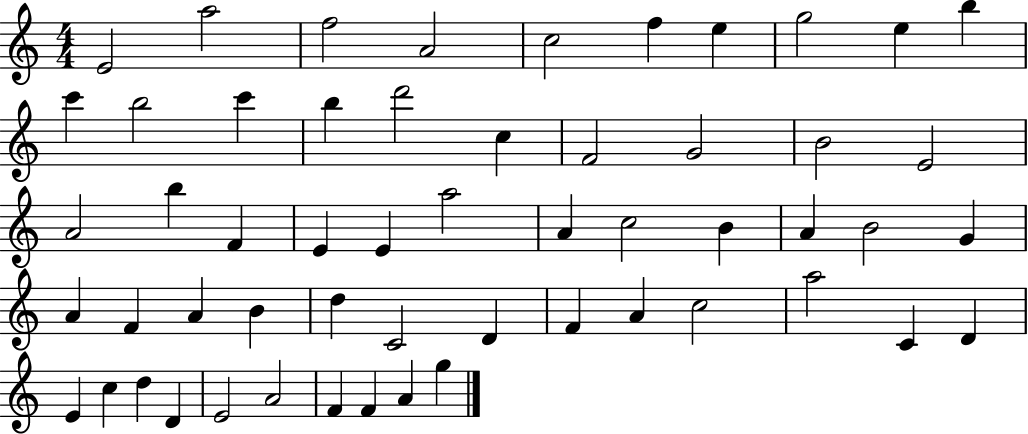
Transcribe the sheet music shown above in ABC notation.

X:1
T:
M:4/4
L:1/8
K:C
E4 a4 | f4 A4 | c4 f2 e2 | g4 e2 b2 |
c'2 b4 c'2 | b2 d'4 c2 | F4 G4 | B4 E4 |
A4 b2 F2 | E2 E2 a4 | A2 c4 B2 | A2 B4 G2 |
A2 F2 A2 B2 | d2 C4 D2 | F2 A2 c4 | a4 C2 D2 |
E2 c2 d2 D2 | E4 A4 | F2 F2 A2 g2 |]